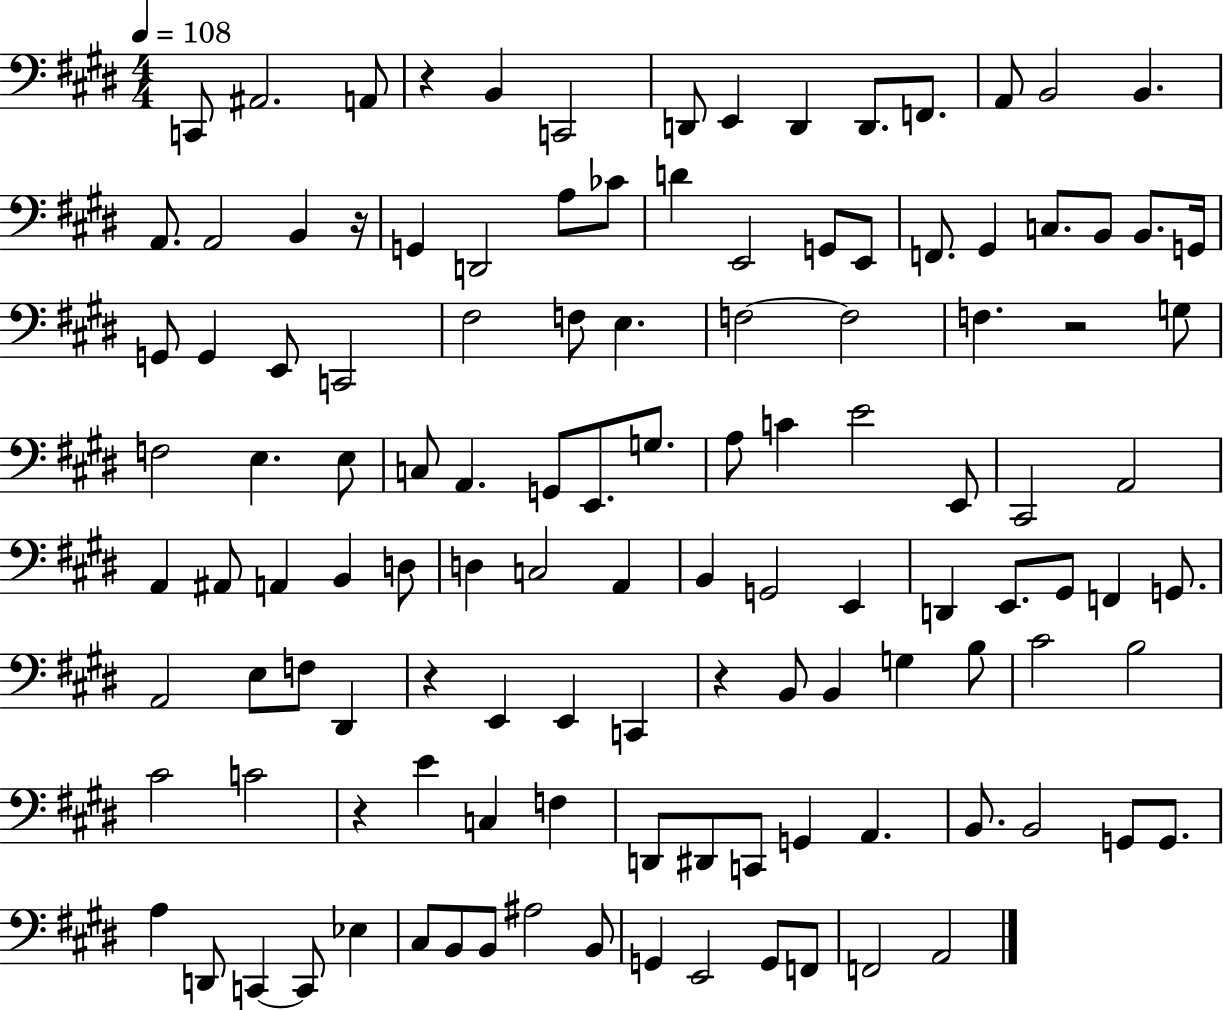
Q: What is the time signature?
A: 4/4